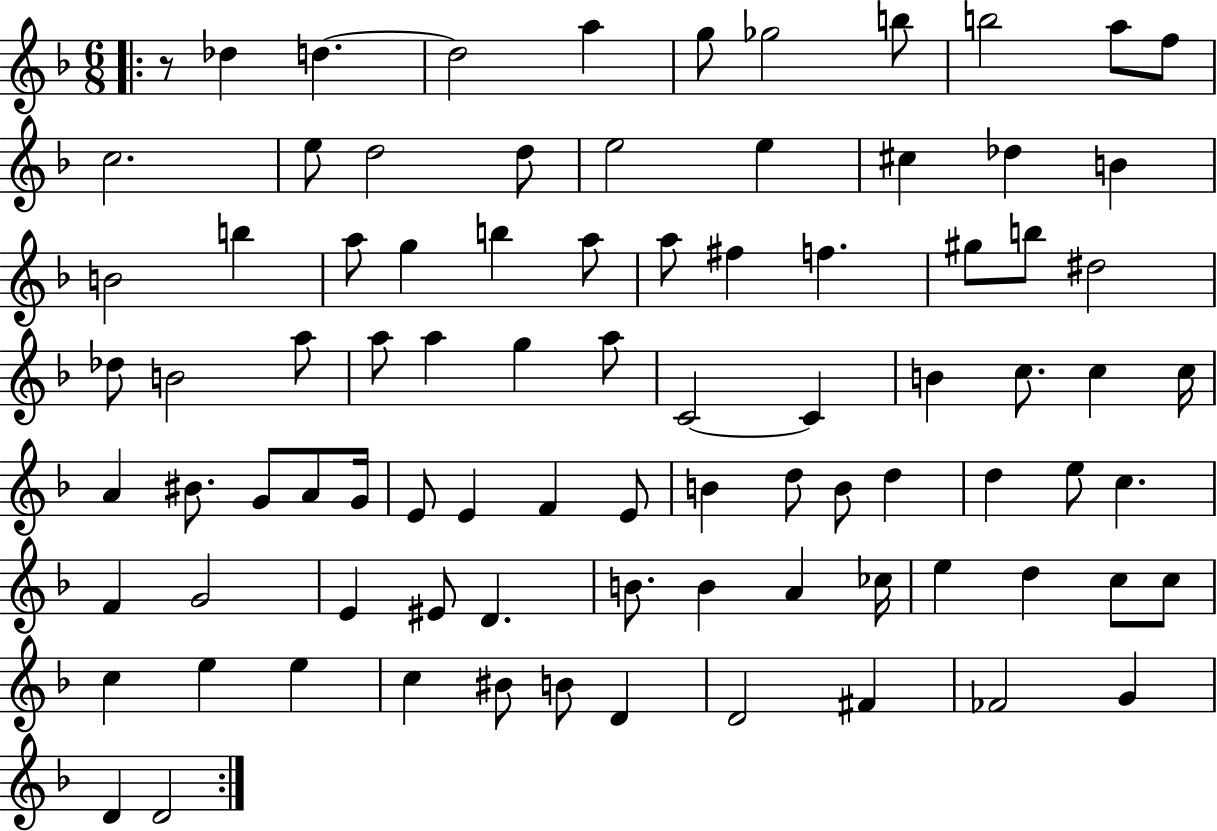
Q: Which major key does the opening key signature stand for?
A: F major